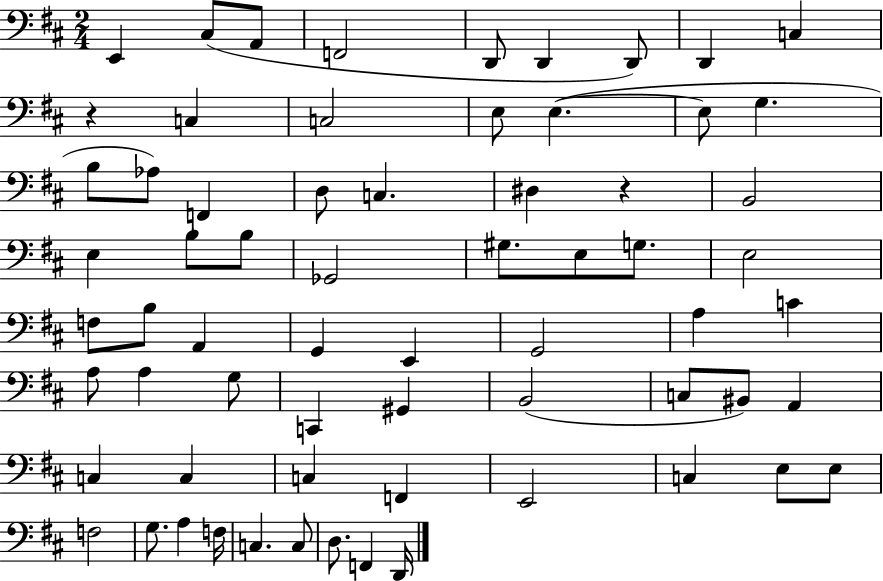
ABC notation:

X:1
T:
M:2/4
L:1/8
K:D clef=bass
E,,2 (C, A,, | =F,,4 | D,, D,,2 D,,) | D,,2 =C,2 |
z2 =C,2 | =C,4 | E, (E,3- | E, G,3 |
B, _A,) =F,,2 | D, =C,3 | ^D,2 z2 | B,,4 |
E,2 B, B, | _G,,4 | ^G,3/2 E, =G,3/2 | E,4 |
=F, B, A,,2 | G,,2 E,,2 | G,,4 | A,2 =C2 |
A, A,2 G, | =C,,2 ^G,,2 | (B,,4 | =C, ^B,,) A,,2 |
=C,2 =C,2 | =C,2 =F,,2 | E,,4 | =C,2 E, E, |
=F,4 | G,3/2 A,2 =F,/2 | =C,3 =C, | D,3/2 =F,,2 D,,/2 |]